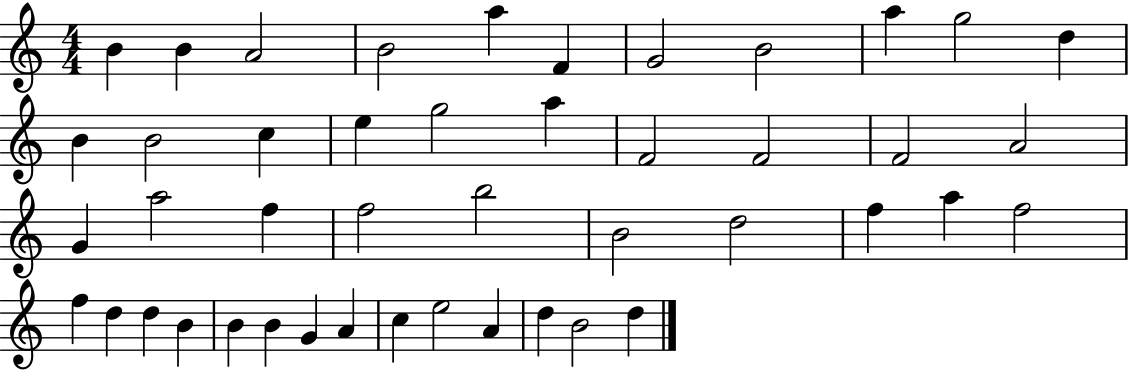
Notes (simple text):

B4/q B4/q A4/h B4/h A5/q F4/q G4/h B4/h A5/q G5/h D5/q B4/q B4/h C5/q E5/q G5/h A5/q F4/h F4/h F4/h A4/h G4/q A5/h F5/q F5/h B5/h B4/h D5/h F5/q A5/q F5/h F5/q D5/q D5/q B4/q B4/q B4/q G4/q A4/q C5/q E5/h A4/q D5/q B4/h D5/q